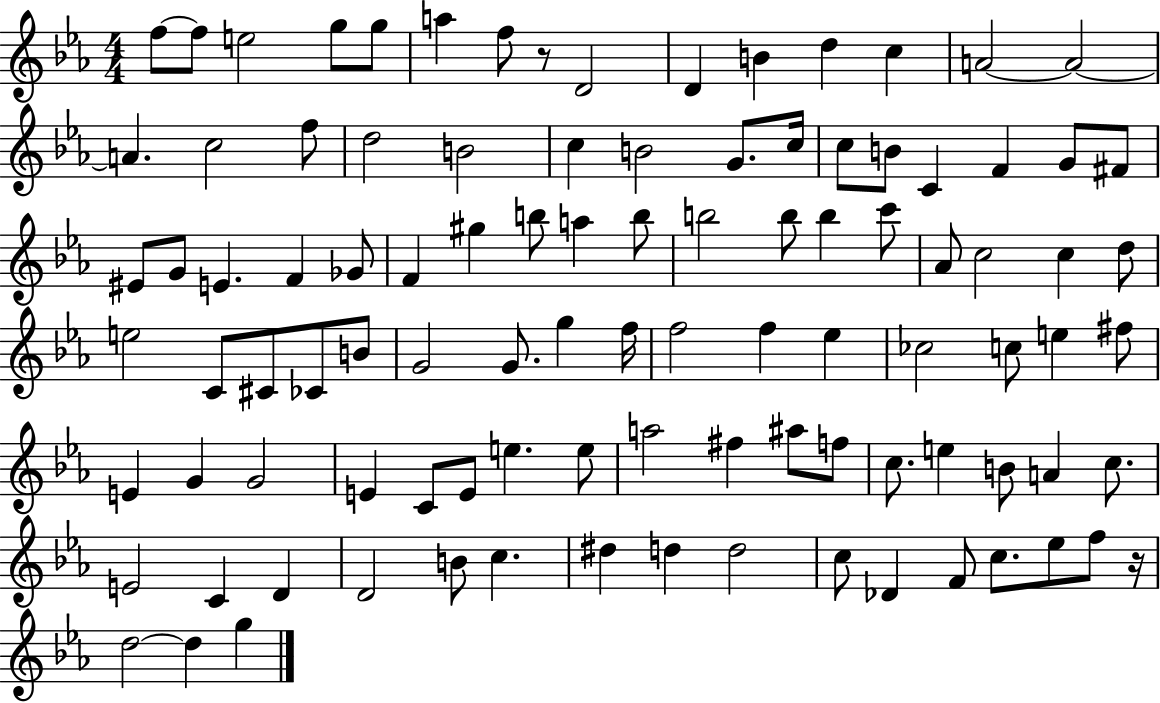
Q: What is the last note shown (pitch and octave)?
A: G5